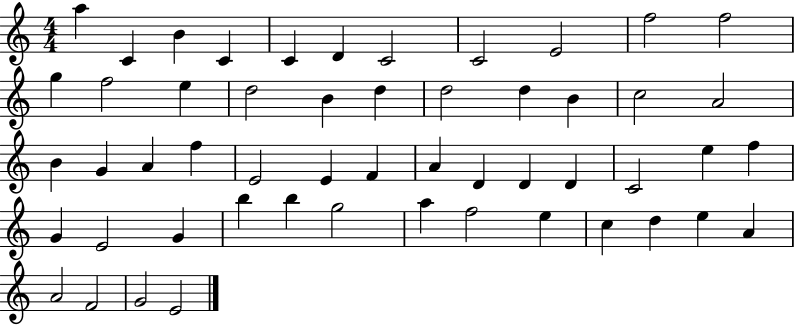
A5/q C4/q B4/q C4/q C4/q D4/q C4/h C4/h E4/h F5/h F5/h G5/q F5/h E5/q D5/h B4/q D5/q D5/h D5/q B4/q C5/h A4/h B4/q G4/q A4/q F5/q E4/h E4/q F4/q A4/q D4/q D4/q D4/q C4/h E5/q F5/q G4/q E4/h G4/q B5/q B5/q G5/h A5/q F5/h E5/q C5/q D5/q E5/q A4/q A4/h F4/h G4/h E4/h